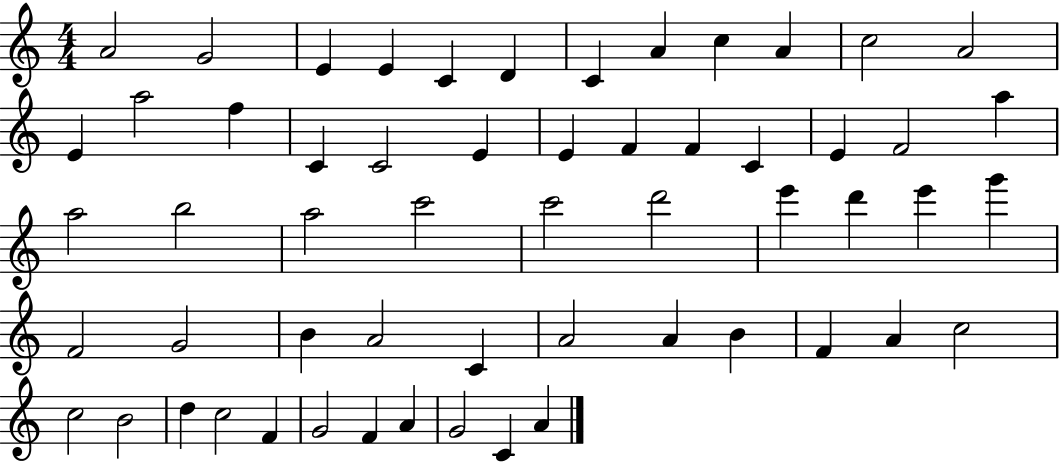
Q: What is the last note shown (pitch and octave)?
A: A4